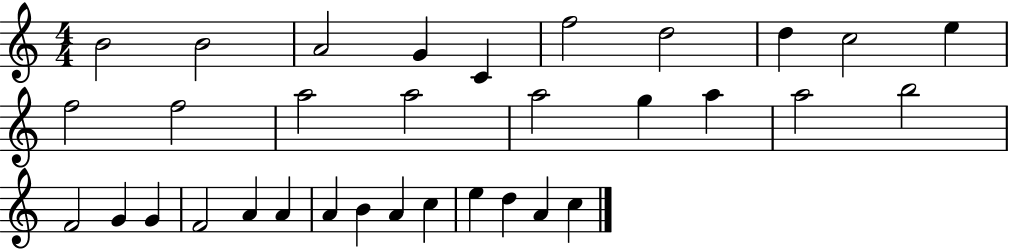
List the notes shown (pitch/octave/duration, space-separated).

B4/h B4/h A4/h G4/q C4/q F5/h D5/h D5/q C5/h E5/q F5/h F5/h A5/h A5/h A5/h G5/q A5/q A5/h B5/h F4/h G4/q G4/q F4/h A4/q A4/q A4/q B4/q A4/q C5/q E5/q D5/q A4/q C5/q